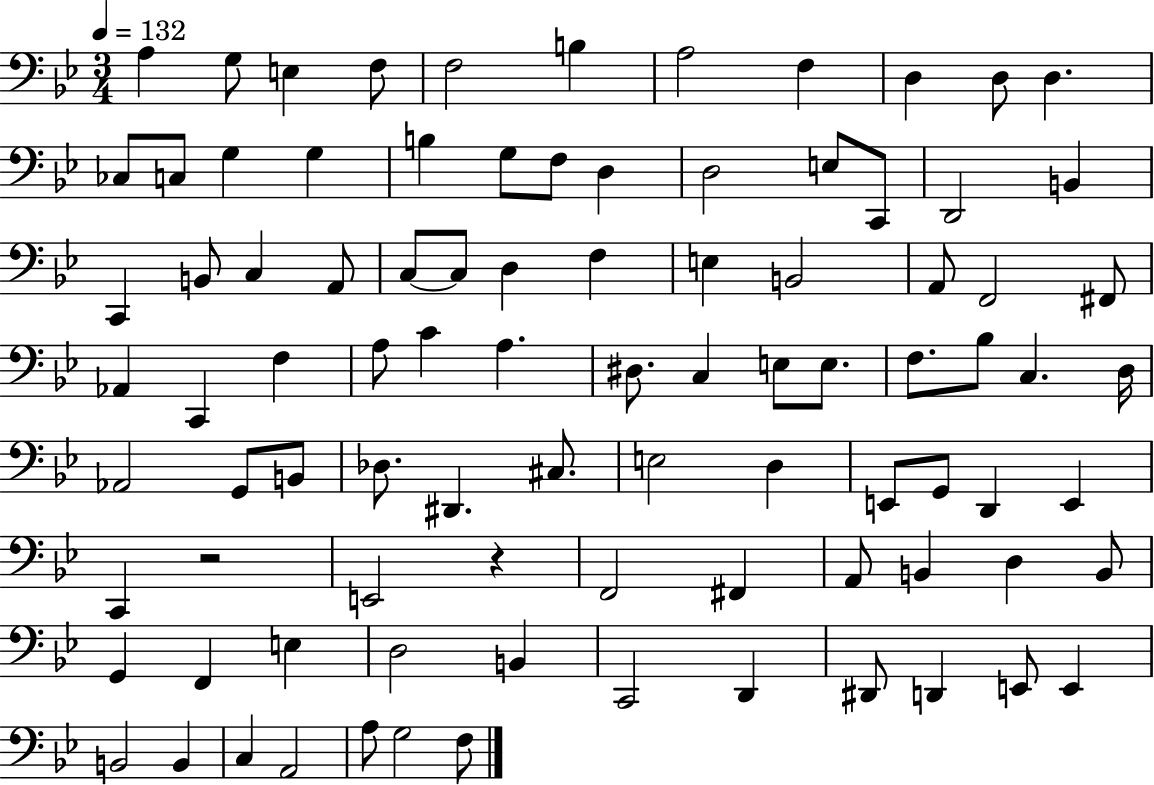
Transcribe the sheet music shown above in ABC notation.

X:1
T:
M:3/4
L:1/8
Q:1/4=132
K:Bb clef=bass
A,2 G, =E,2 F, | F,4 =B,2 | A,4 F,2 | D,2 D, D,3 |
_C, =C, G,2 G,2 | =B,2 G, F, D,2 | D,4 =E, C,, | D,,4 =B,,2 |
C,,2 =B,, C,2 A,, | C,- C, D,2 F,2 | =E,2 =B,,4 | A,, F,,4 ^F,, |
_A,,2 C,,2 F,2 | A, C2 A,3 | ^D,3/2 C,2 =E, =E,3/2 | F,3/2 B, C,3 D,/2 |
_A,,4 G,, =B,, | _D,3/2 ^D,,3 ^C,3/2 | =E,4 D,2 | =E,, G,, D,,2 =E,,2 |
C,,2 z4 | =E,,4 z2 | F,,4 ^F,,2 | A,, =B,,2 D,2 =B,, |
G,,2 F,,2 =E,2 | D,4 =B,,2 | C,,4 D,,2 | ^D,, =D,,2 =E,, =E,,2 |
=B,,4 =B,,2 | C,2 A,,4 | A, G,4 F, |]